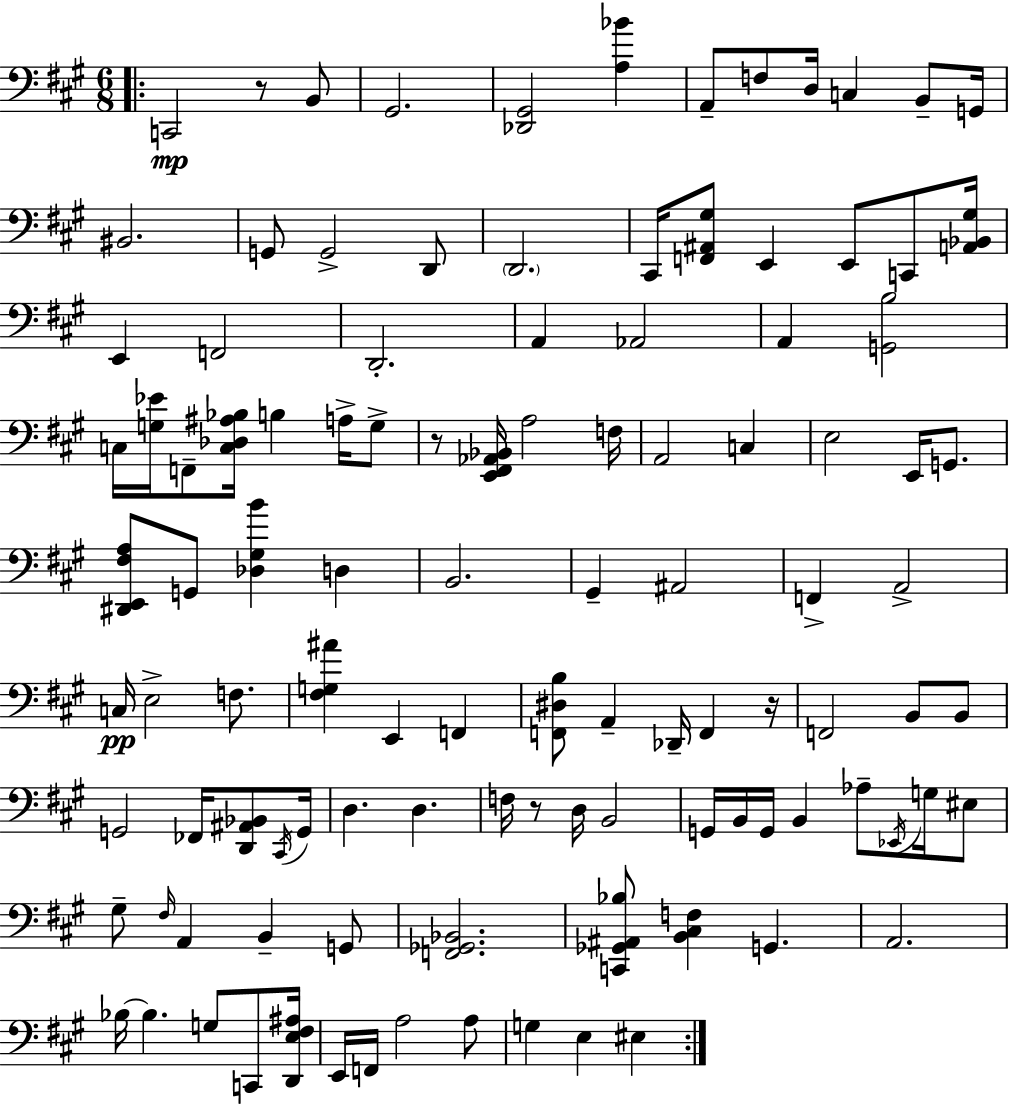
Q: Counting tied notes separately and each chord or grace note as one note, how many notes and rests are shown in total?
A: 110